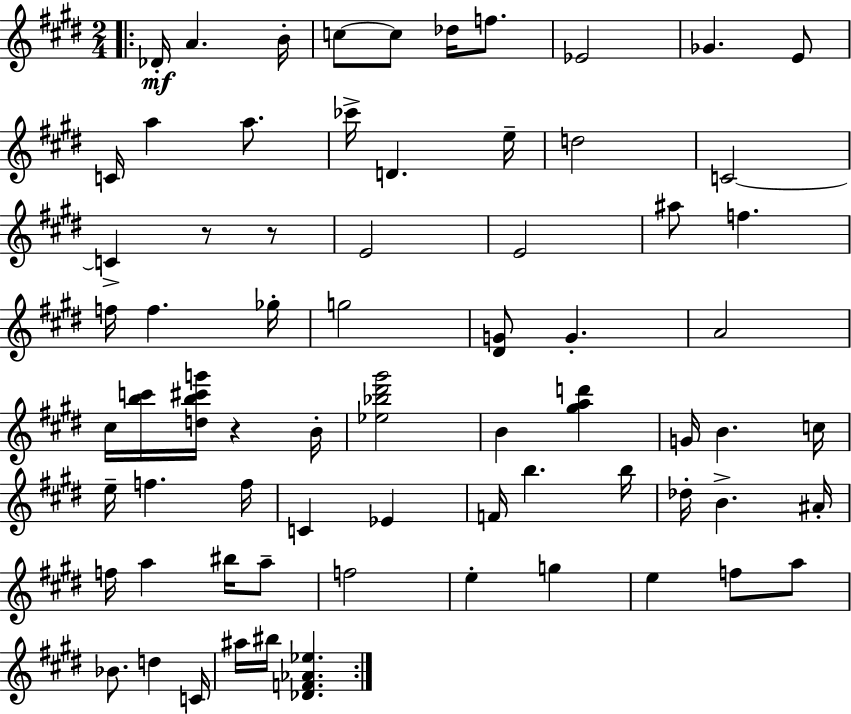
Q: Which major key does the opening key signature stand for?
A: E major